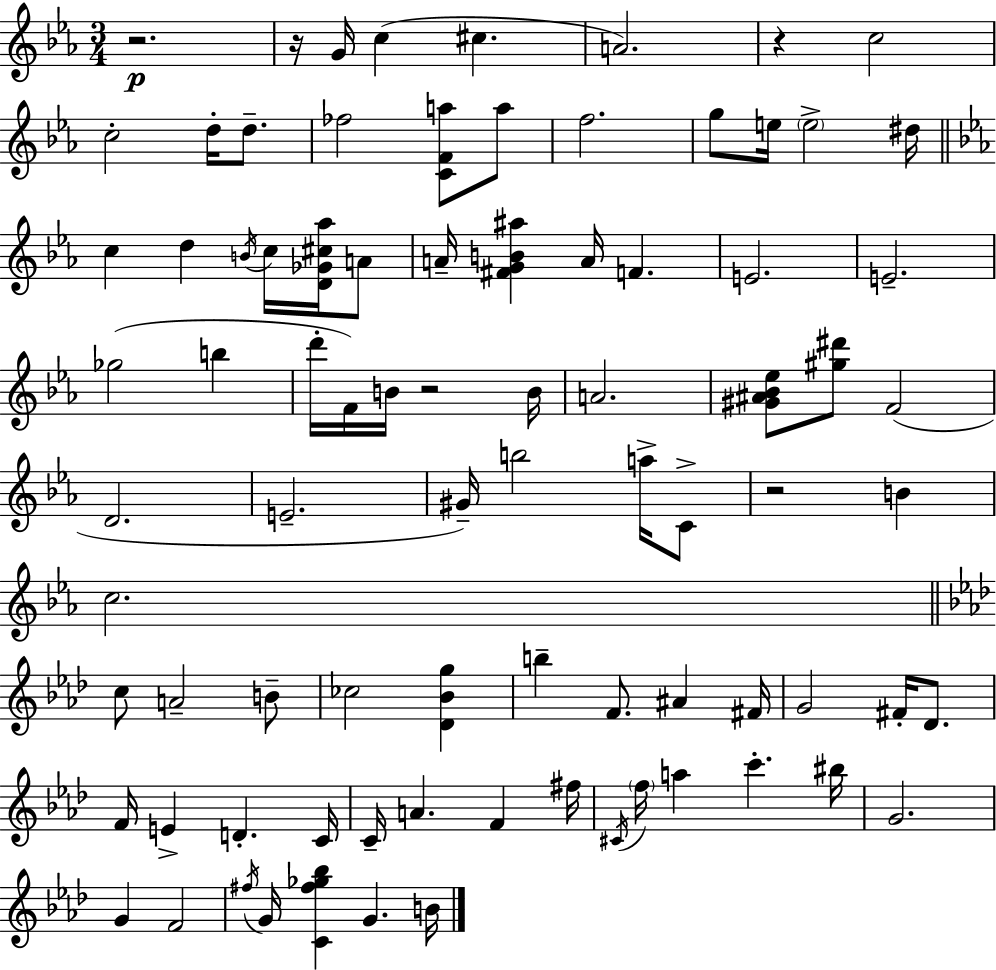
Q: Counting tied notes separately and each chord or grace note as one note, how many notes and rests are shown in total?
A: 84